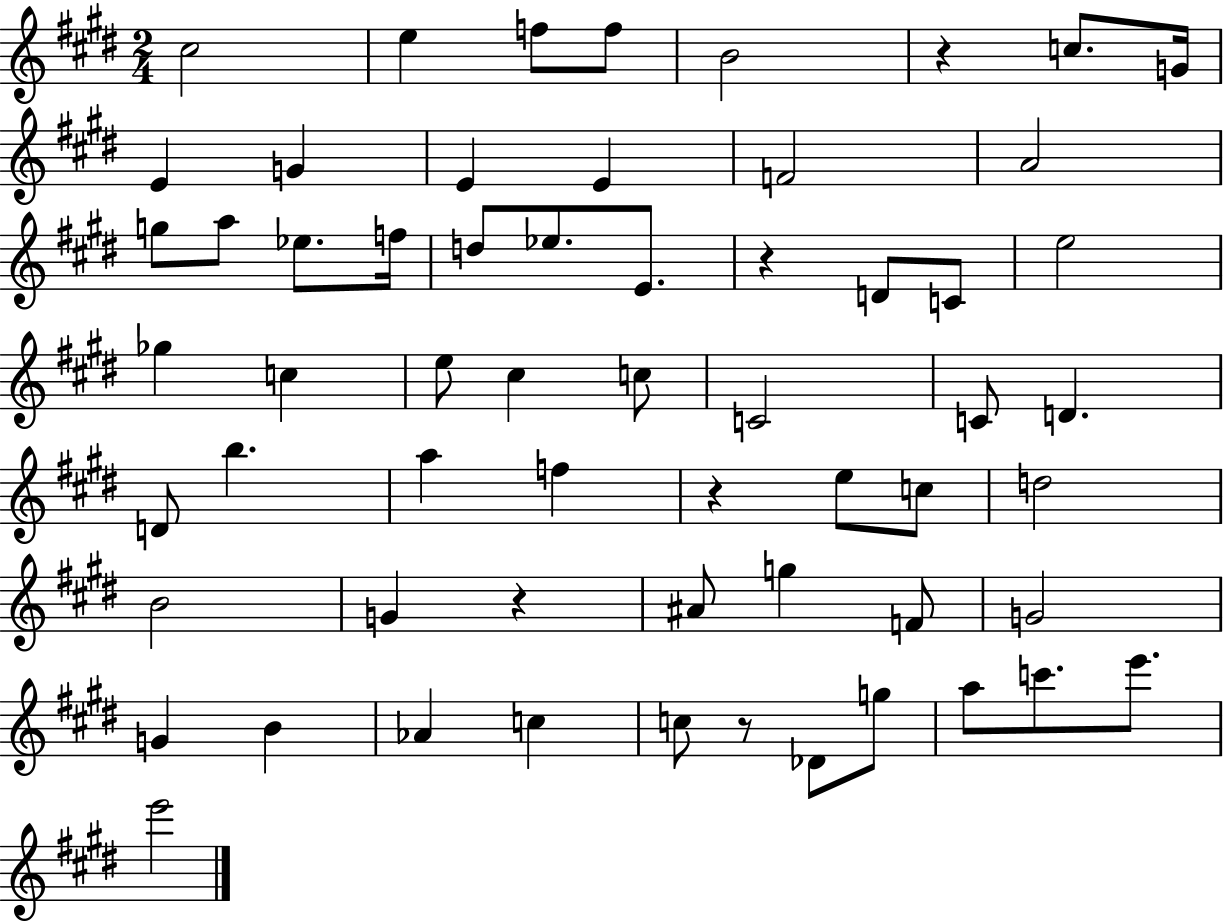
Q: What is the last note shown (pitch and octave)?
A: E6